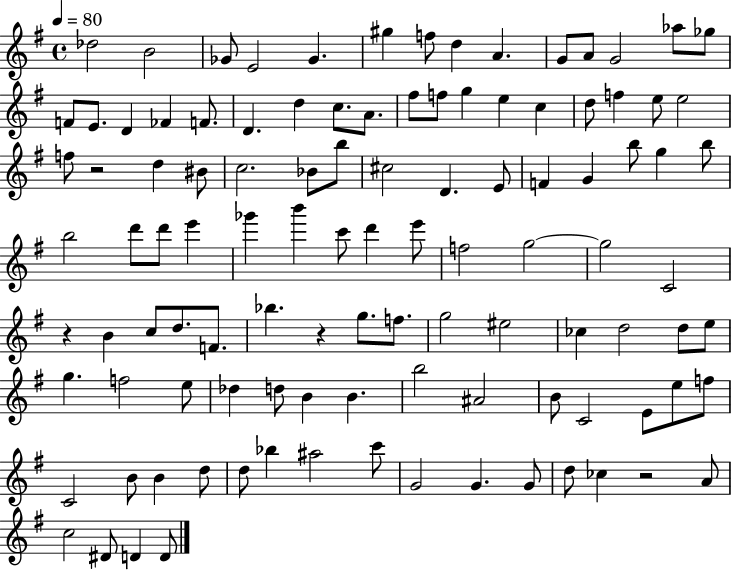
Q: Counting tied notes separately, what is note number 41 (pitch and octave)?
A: E4